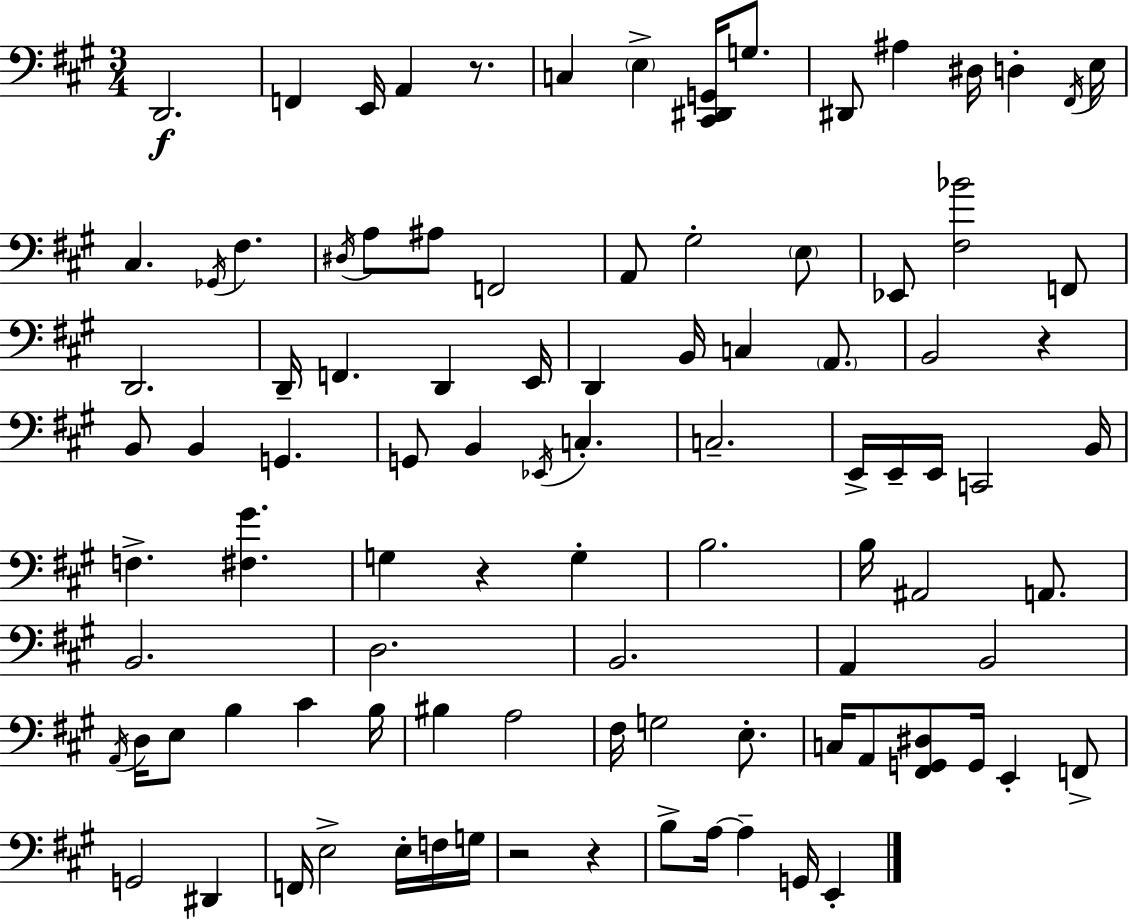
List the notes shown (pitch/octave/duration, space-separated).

D2/h. F2/q E2/s A2/q R/e. C3/q E3/q [C#2,D#2,G2]/s G3/e. D#2/e A#3/q D#3/s D3/q {F#2/s} E3/s C#3/q. {Gb2/s} F#3/q. {D#3/s} A3/e A#3/e F2/h A2/e G#3/h E3/e Eb2/e [F#3,Bb4]/h F2/e D2/h. D2/s F2/q. D2/q E2/s D2/q B2/s C3/q A2/e. B2/h R/q B2/e B2/q G2/q. G2/e B2/q {Eb2/s} C3/q. C3/h. E2/s E2/s E2/s C2/h B2/s F3/q. [F#3,G#4]/q. G3/q R/q G3/q B3/h. B3/s A#2/h A2/e. B2/h. D3/h. B2/h. A2/q B2/h {A2/s} D3/s E3/e B3/q C#4/q B3/s B#3/q A3/h F#3/s G3/h E3/e. C3/s A2/e [F#2,G2,D#3]/e G2/s E2/q F2/e G2/h D#2/q F2/s E3/h E3/s F3/s G3/s R/h R/q B3/e A3/s A3/q G2/s E2/q